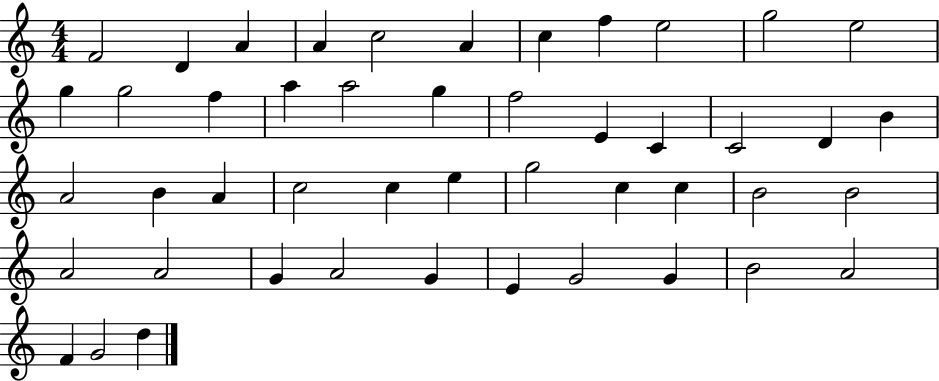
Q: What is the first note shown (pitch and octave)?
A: F4